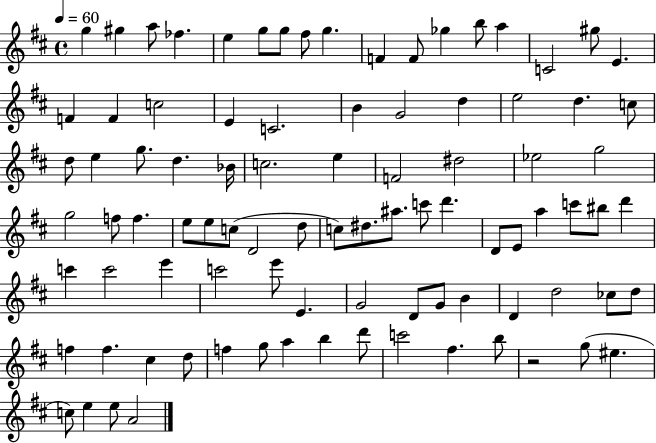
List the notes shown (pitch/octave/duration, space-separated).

G5/q G#5/q A5/e Fb5/q. E5/q G5/e G5/e F#5/e G5/q. F4/q F4/e Gb5/q B5/e A5/q C4/h G#5/e E4/q. F4/q F4/q C5/h E4/q C4/h. B4/q G4/h D5/q E5/h D5/q. C5/e D5/e E5/q G5/e. D5/q. Bb4/s C5/h. E5/q F4/h D#5/h Eb5/h G5/h G5/h F5/e F5/q. E5/e E5/e C5/e D4/h D5/e C5/e D#5/e. A#5/e. C6/e D6/q. D4/e E4/e A5/q C6/e B#5/e D6/q C6/q C6/h E6/q C6/h E6/e E4/q. G4/h D4/e G4/e B4/q D4/q D5/h Cb5/e D5/e F5/q F5/q. C#5/q D5/e F5/q G5/e A5/q B5/q D6/e C6/h F#5/q. B5/e R/h G5/e E#5/q. C5/e E5/q E5/e A4/h